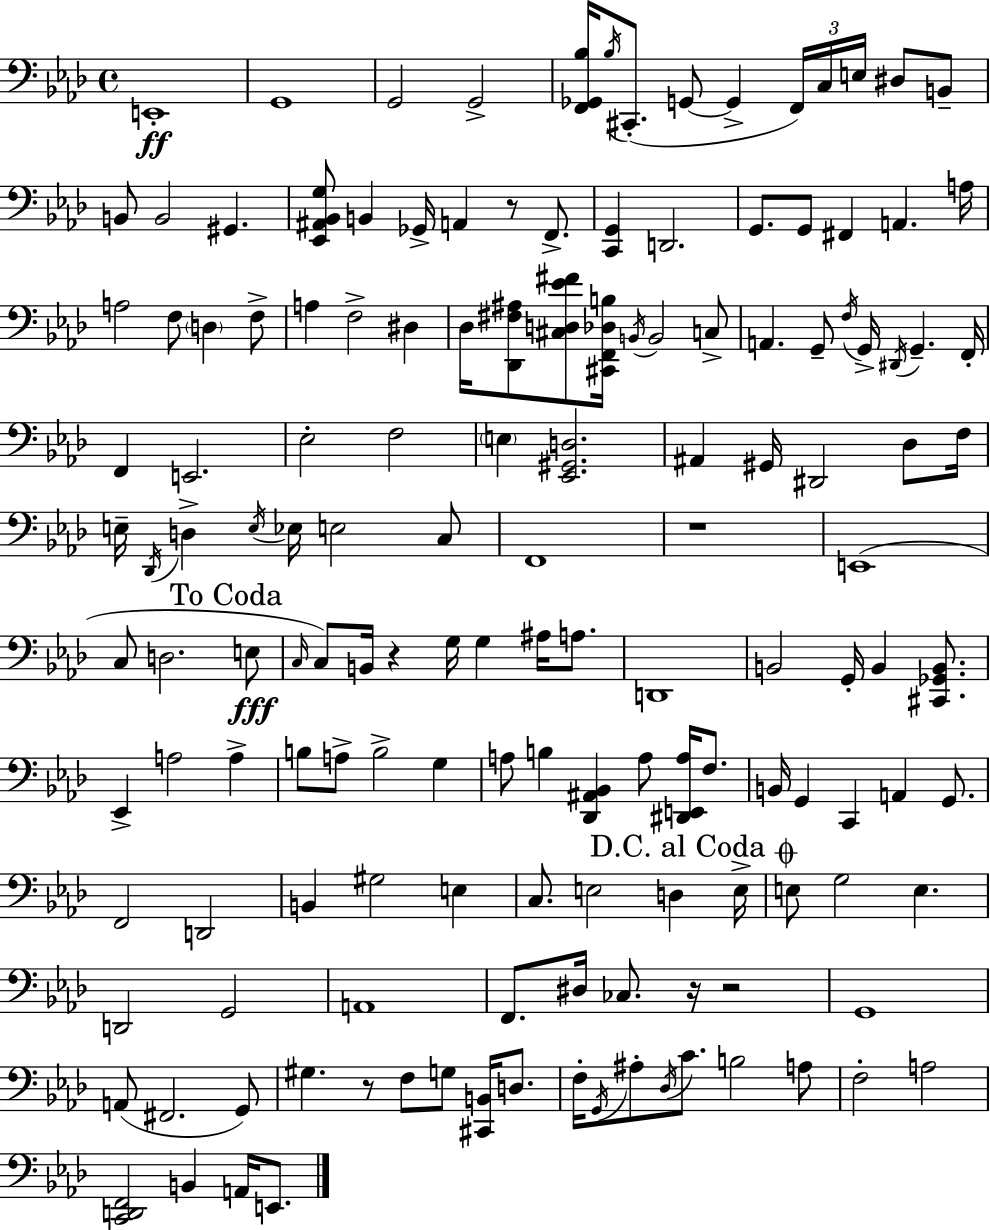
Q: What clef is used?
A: bass